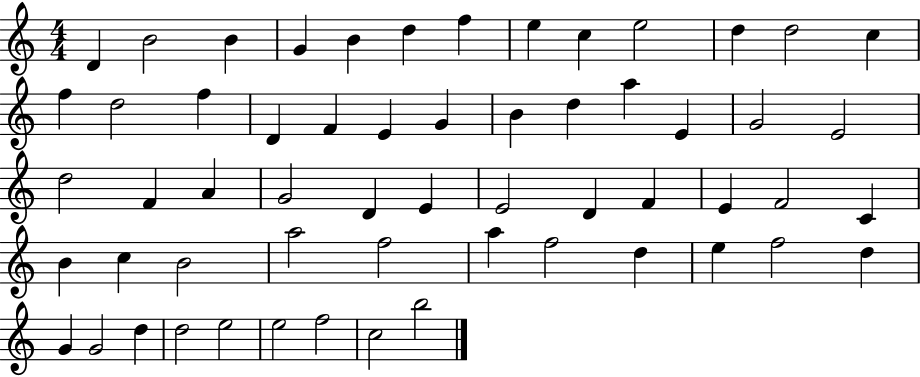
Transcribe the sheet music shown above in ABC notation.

X:1
T:
M:4/4
L:1/8
K:C
D2 B4 B2 | G2 B2 d2 f2 | e2 c2 e4 | d2 d4 c2 |
f2 d4 f2 | D2 F2 E2 G2 | B2 d2 a2 E2 | G4 E4 |
d4 F2 A2 | G4 D2 E2 | E4 D2 F2 | E2 F4 C2 |
B2 c2 B4 | a4 f4 | a2 f4 d2 | e2 f4 d2 |
G2 G4 d2 | d4 e4 | e4 f4 | c4 b4 |]